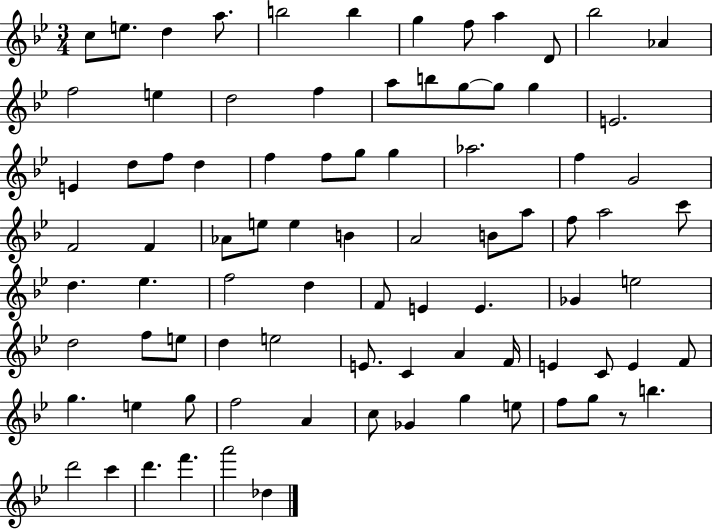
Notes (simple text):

C5/e E5/e. D5/q A5/e. B5/h B5/q G5/q F5/e A5/q D4/e Bb5/h Ab4/q F5/h E5/q D5/h F5/q A5/e B5/e G5/e G5/e G5/q E4/h. E4/q D5/e F5/e D5/q F5/q F5/e G5/e G5/q Ab5/h. F5/q G4/h F4/h F4/q Ab4/e E5/e E5/q B4/q A4/h B4/e A5/e F5/e A5/h C6/e D5/q. Eb5/q. F5/h D5/q F4/e E4/q E4/q. Gb4/q E5/h D5/h F5/e E5/e D5/q E5/h E4/e. C4/q A4/q F4/s E4/q C4/e E4/q F4/e G5/q. E5/q G5/e F5/h A4/q C5/e Gb4/q G5/q E5/e F5/e G5/e R/e B5/q. D6/h C6/q D6/q. F6/q. A6/h Db5/q